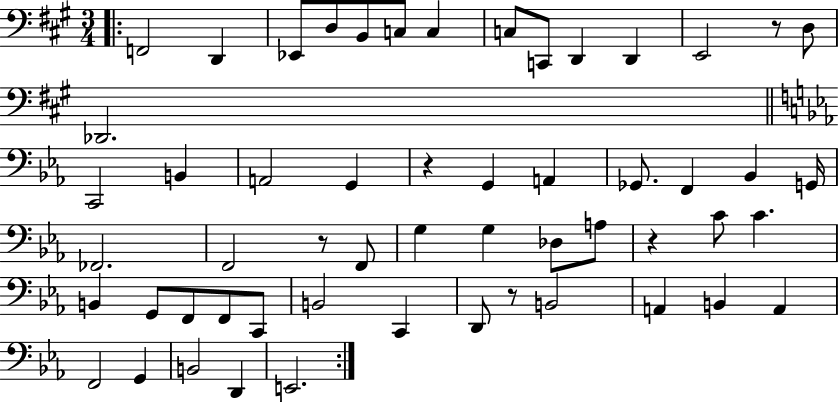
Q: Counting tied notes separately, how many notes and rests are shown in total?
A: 55